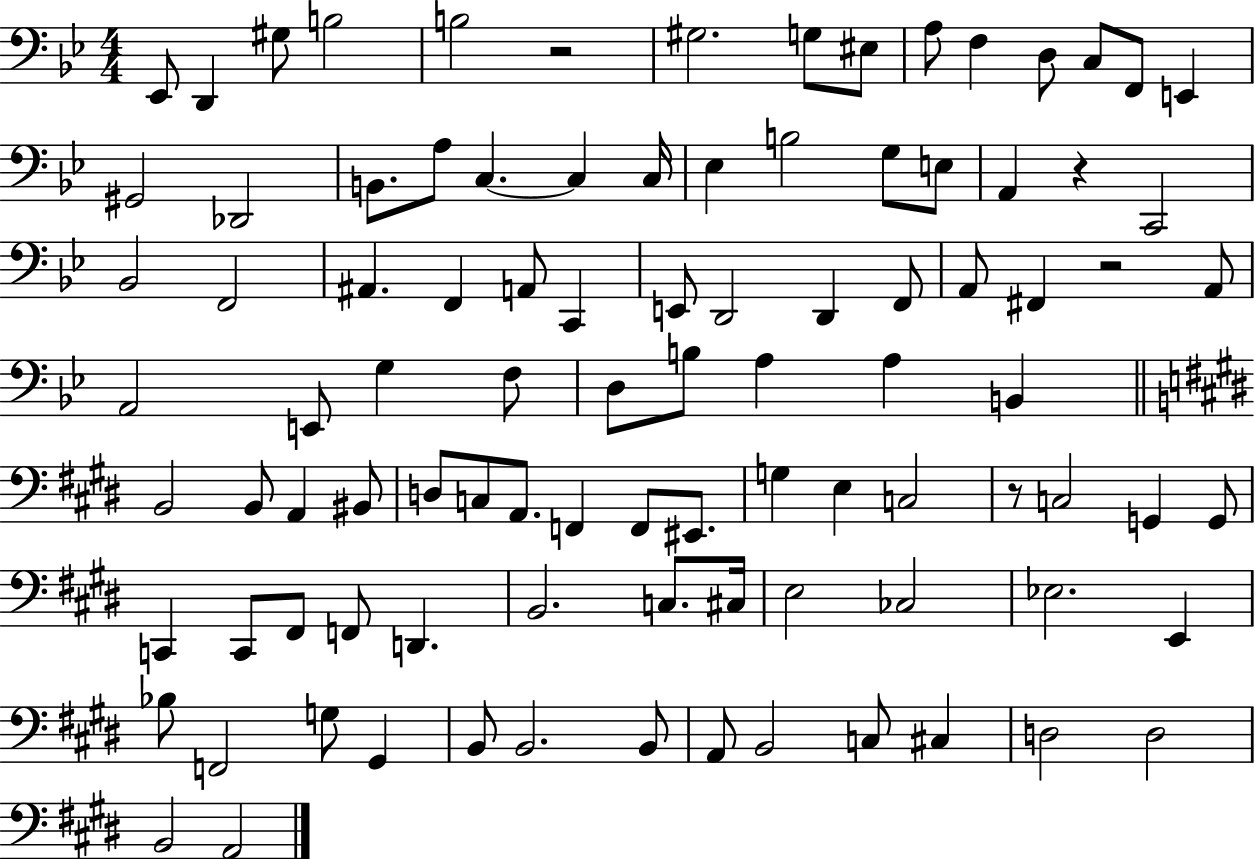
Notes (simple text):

Eb2/e D2/q G#3/e B3/h B3/h R/h G#3/h. G3/e E#3/e A3/e F3/q D3/e C3/e F2/e E2/q G#2/h Db2/h B2/e. A3/e C3/q. C3/q C3/s Eb3/q B3/h G3/e E3/e A2/q R/q C2/h Bb2/h F2/h A#2/q. F2/q A2/e C2/q E2/e D2/h D2/q F2/e A2/e F#2/q R/h A2/e A2/h E2/e G3/q F3/e D3/e B3/e A3/q A3/q B2/q B2/h B2/e A2/q B#2/e D3/e C3/e A2/e. F2/q F2/e E#2/e. G3/q E3/q C3/h R/e C3/h G2/q G2/e C2/q C2/e F#2/e F2/e D2/q. B2/h. C3/e. C#3/s E3/h Cb3/h Eb3/h. E2/q Bb3/e F2/h G3/e G#2/q B2/e B2/h. B2/e A2/e B2/h C3/e C#3/q D3/h D3/h B2/h A2/h